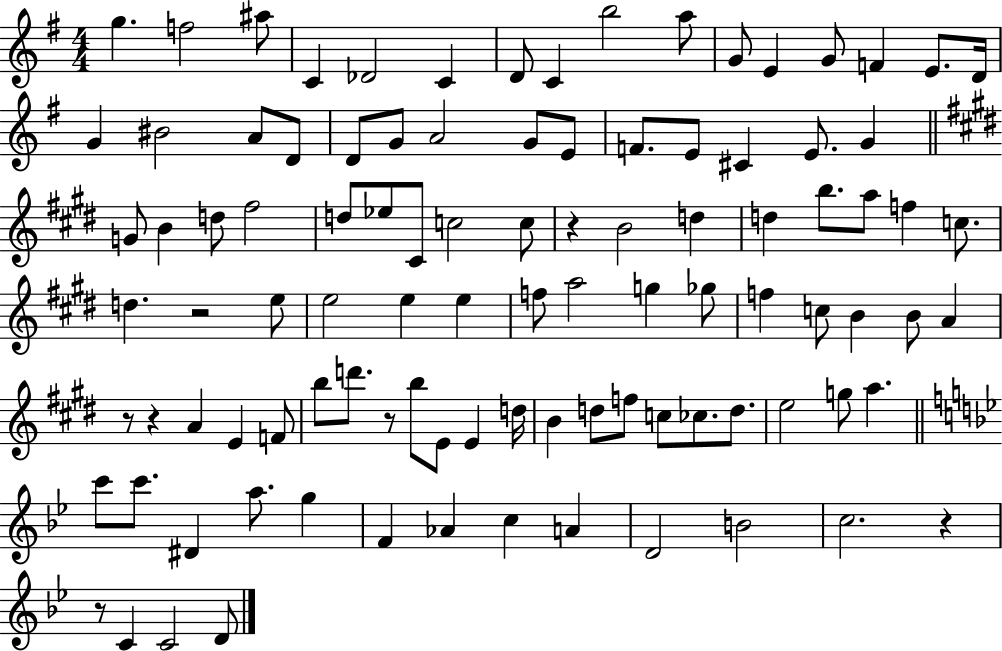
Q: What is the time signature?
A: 4/4